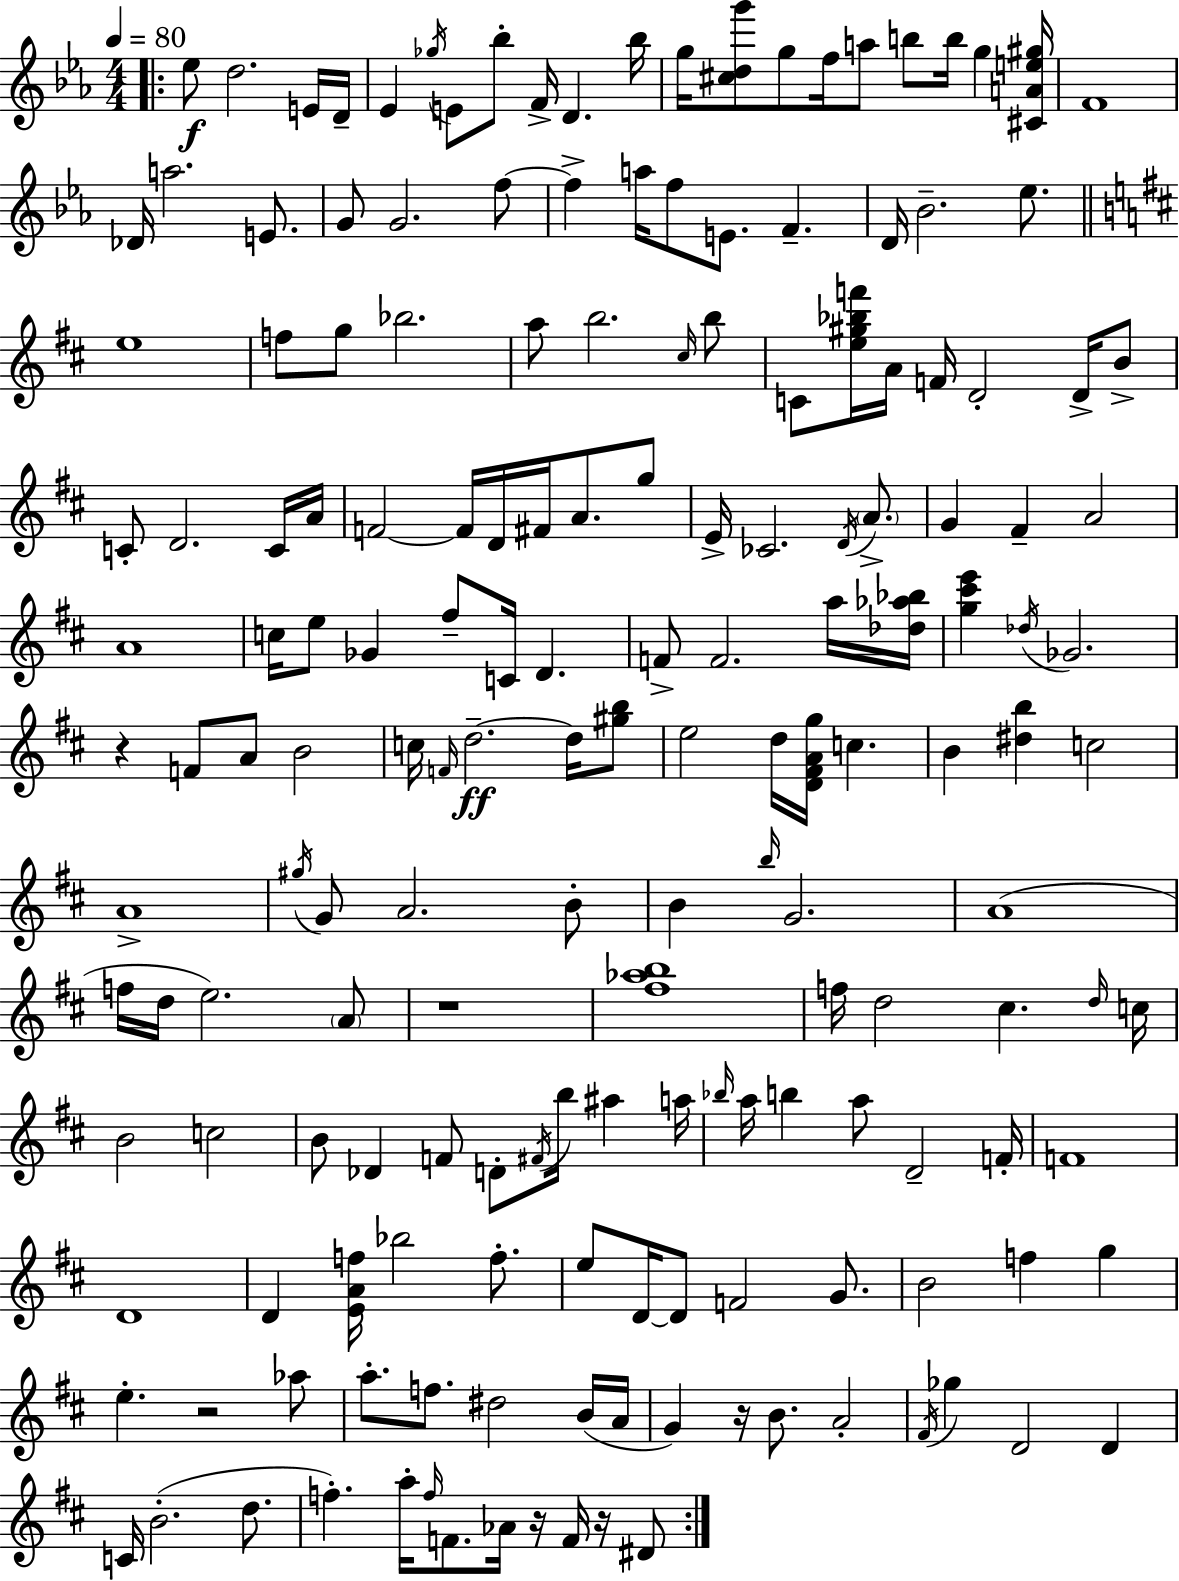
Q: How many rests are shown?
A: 6